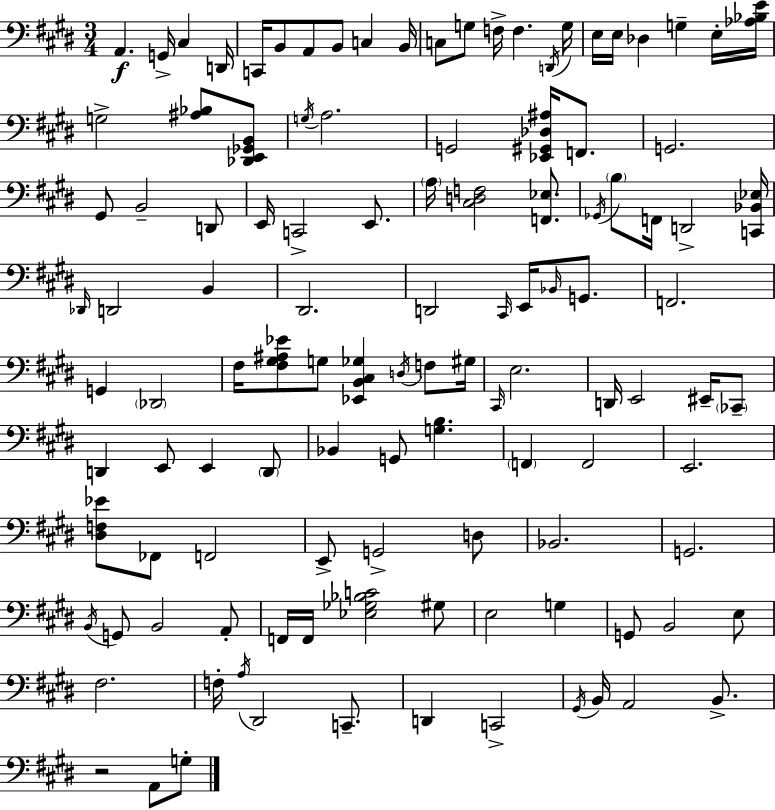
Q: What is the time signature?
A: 3/4